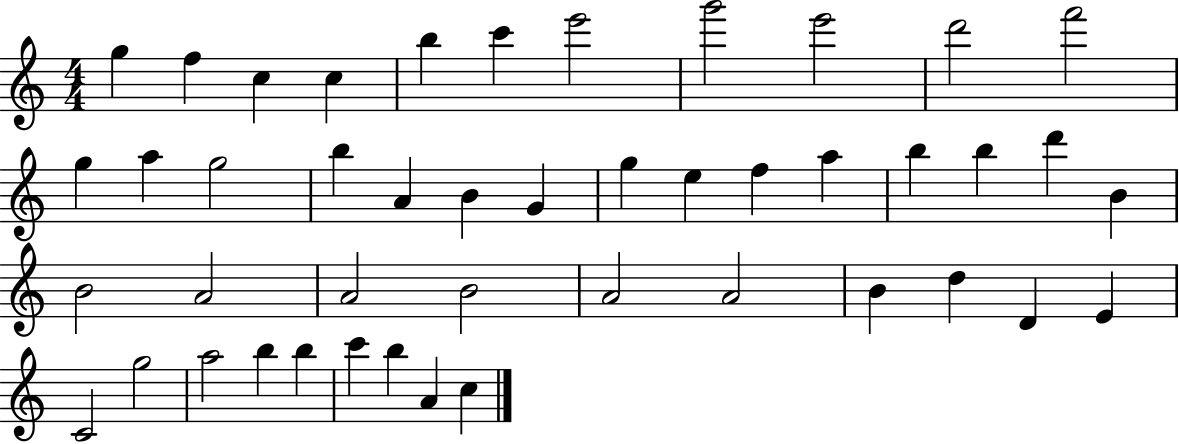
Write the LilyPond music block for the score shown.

{
  \clef treble
  \numericTimeSignature
  \time 4/4
  \key c \major
  g''4 f''4 c''4 c''4 | b''4 c'''4 e'''2 | g'''2 e'''2 | d'''2 f'''2 | \break g''4 a''4 g''2 | b''4 a'4 b'4 g'4 | g''4 e''4 f''4 a''4 | b''4 b''4 d'''4 b'4 | \break b'2 a'2 | a'2 b'2 | a'2 a'2 | b'4 d''4 d'4 e'4 | \break c'2 g''2 | a''2 b''4 b''4 | c'''4 b''4 a'4 c''4 | \bar "|."
}